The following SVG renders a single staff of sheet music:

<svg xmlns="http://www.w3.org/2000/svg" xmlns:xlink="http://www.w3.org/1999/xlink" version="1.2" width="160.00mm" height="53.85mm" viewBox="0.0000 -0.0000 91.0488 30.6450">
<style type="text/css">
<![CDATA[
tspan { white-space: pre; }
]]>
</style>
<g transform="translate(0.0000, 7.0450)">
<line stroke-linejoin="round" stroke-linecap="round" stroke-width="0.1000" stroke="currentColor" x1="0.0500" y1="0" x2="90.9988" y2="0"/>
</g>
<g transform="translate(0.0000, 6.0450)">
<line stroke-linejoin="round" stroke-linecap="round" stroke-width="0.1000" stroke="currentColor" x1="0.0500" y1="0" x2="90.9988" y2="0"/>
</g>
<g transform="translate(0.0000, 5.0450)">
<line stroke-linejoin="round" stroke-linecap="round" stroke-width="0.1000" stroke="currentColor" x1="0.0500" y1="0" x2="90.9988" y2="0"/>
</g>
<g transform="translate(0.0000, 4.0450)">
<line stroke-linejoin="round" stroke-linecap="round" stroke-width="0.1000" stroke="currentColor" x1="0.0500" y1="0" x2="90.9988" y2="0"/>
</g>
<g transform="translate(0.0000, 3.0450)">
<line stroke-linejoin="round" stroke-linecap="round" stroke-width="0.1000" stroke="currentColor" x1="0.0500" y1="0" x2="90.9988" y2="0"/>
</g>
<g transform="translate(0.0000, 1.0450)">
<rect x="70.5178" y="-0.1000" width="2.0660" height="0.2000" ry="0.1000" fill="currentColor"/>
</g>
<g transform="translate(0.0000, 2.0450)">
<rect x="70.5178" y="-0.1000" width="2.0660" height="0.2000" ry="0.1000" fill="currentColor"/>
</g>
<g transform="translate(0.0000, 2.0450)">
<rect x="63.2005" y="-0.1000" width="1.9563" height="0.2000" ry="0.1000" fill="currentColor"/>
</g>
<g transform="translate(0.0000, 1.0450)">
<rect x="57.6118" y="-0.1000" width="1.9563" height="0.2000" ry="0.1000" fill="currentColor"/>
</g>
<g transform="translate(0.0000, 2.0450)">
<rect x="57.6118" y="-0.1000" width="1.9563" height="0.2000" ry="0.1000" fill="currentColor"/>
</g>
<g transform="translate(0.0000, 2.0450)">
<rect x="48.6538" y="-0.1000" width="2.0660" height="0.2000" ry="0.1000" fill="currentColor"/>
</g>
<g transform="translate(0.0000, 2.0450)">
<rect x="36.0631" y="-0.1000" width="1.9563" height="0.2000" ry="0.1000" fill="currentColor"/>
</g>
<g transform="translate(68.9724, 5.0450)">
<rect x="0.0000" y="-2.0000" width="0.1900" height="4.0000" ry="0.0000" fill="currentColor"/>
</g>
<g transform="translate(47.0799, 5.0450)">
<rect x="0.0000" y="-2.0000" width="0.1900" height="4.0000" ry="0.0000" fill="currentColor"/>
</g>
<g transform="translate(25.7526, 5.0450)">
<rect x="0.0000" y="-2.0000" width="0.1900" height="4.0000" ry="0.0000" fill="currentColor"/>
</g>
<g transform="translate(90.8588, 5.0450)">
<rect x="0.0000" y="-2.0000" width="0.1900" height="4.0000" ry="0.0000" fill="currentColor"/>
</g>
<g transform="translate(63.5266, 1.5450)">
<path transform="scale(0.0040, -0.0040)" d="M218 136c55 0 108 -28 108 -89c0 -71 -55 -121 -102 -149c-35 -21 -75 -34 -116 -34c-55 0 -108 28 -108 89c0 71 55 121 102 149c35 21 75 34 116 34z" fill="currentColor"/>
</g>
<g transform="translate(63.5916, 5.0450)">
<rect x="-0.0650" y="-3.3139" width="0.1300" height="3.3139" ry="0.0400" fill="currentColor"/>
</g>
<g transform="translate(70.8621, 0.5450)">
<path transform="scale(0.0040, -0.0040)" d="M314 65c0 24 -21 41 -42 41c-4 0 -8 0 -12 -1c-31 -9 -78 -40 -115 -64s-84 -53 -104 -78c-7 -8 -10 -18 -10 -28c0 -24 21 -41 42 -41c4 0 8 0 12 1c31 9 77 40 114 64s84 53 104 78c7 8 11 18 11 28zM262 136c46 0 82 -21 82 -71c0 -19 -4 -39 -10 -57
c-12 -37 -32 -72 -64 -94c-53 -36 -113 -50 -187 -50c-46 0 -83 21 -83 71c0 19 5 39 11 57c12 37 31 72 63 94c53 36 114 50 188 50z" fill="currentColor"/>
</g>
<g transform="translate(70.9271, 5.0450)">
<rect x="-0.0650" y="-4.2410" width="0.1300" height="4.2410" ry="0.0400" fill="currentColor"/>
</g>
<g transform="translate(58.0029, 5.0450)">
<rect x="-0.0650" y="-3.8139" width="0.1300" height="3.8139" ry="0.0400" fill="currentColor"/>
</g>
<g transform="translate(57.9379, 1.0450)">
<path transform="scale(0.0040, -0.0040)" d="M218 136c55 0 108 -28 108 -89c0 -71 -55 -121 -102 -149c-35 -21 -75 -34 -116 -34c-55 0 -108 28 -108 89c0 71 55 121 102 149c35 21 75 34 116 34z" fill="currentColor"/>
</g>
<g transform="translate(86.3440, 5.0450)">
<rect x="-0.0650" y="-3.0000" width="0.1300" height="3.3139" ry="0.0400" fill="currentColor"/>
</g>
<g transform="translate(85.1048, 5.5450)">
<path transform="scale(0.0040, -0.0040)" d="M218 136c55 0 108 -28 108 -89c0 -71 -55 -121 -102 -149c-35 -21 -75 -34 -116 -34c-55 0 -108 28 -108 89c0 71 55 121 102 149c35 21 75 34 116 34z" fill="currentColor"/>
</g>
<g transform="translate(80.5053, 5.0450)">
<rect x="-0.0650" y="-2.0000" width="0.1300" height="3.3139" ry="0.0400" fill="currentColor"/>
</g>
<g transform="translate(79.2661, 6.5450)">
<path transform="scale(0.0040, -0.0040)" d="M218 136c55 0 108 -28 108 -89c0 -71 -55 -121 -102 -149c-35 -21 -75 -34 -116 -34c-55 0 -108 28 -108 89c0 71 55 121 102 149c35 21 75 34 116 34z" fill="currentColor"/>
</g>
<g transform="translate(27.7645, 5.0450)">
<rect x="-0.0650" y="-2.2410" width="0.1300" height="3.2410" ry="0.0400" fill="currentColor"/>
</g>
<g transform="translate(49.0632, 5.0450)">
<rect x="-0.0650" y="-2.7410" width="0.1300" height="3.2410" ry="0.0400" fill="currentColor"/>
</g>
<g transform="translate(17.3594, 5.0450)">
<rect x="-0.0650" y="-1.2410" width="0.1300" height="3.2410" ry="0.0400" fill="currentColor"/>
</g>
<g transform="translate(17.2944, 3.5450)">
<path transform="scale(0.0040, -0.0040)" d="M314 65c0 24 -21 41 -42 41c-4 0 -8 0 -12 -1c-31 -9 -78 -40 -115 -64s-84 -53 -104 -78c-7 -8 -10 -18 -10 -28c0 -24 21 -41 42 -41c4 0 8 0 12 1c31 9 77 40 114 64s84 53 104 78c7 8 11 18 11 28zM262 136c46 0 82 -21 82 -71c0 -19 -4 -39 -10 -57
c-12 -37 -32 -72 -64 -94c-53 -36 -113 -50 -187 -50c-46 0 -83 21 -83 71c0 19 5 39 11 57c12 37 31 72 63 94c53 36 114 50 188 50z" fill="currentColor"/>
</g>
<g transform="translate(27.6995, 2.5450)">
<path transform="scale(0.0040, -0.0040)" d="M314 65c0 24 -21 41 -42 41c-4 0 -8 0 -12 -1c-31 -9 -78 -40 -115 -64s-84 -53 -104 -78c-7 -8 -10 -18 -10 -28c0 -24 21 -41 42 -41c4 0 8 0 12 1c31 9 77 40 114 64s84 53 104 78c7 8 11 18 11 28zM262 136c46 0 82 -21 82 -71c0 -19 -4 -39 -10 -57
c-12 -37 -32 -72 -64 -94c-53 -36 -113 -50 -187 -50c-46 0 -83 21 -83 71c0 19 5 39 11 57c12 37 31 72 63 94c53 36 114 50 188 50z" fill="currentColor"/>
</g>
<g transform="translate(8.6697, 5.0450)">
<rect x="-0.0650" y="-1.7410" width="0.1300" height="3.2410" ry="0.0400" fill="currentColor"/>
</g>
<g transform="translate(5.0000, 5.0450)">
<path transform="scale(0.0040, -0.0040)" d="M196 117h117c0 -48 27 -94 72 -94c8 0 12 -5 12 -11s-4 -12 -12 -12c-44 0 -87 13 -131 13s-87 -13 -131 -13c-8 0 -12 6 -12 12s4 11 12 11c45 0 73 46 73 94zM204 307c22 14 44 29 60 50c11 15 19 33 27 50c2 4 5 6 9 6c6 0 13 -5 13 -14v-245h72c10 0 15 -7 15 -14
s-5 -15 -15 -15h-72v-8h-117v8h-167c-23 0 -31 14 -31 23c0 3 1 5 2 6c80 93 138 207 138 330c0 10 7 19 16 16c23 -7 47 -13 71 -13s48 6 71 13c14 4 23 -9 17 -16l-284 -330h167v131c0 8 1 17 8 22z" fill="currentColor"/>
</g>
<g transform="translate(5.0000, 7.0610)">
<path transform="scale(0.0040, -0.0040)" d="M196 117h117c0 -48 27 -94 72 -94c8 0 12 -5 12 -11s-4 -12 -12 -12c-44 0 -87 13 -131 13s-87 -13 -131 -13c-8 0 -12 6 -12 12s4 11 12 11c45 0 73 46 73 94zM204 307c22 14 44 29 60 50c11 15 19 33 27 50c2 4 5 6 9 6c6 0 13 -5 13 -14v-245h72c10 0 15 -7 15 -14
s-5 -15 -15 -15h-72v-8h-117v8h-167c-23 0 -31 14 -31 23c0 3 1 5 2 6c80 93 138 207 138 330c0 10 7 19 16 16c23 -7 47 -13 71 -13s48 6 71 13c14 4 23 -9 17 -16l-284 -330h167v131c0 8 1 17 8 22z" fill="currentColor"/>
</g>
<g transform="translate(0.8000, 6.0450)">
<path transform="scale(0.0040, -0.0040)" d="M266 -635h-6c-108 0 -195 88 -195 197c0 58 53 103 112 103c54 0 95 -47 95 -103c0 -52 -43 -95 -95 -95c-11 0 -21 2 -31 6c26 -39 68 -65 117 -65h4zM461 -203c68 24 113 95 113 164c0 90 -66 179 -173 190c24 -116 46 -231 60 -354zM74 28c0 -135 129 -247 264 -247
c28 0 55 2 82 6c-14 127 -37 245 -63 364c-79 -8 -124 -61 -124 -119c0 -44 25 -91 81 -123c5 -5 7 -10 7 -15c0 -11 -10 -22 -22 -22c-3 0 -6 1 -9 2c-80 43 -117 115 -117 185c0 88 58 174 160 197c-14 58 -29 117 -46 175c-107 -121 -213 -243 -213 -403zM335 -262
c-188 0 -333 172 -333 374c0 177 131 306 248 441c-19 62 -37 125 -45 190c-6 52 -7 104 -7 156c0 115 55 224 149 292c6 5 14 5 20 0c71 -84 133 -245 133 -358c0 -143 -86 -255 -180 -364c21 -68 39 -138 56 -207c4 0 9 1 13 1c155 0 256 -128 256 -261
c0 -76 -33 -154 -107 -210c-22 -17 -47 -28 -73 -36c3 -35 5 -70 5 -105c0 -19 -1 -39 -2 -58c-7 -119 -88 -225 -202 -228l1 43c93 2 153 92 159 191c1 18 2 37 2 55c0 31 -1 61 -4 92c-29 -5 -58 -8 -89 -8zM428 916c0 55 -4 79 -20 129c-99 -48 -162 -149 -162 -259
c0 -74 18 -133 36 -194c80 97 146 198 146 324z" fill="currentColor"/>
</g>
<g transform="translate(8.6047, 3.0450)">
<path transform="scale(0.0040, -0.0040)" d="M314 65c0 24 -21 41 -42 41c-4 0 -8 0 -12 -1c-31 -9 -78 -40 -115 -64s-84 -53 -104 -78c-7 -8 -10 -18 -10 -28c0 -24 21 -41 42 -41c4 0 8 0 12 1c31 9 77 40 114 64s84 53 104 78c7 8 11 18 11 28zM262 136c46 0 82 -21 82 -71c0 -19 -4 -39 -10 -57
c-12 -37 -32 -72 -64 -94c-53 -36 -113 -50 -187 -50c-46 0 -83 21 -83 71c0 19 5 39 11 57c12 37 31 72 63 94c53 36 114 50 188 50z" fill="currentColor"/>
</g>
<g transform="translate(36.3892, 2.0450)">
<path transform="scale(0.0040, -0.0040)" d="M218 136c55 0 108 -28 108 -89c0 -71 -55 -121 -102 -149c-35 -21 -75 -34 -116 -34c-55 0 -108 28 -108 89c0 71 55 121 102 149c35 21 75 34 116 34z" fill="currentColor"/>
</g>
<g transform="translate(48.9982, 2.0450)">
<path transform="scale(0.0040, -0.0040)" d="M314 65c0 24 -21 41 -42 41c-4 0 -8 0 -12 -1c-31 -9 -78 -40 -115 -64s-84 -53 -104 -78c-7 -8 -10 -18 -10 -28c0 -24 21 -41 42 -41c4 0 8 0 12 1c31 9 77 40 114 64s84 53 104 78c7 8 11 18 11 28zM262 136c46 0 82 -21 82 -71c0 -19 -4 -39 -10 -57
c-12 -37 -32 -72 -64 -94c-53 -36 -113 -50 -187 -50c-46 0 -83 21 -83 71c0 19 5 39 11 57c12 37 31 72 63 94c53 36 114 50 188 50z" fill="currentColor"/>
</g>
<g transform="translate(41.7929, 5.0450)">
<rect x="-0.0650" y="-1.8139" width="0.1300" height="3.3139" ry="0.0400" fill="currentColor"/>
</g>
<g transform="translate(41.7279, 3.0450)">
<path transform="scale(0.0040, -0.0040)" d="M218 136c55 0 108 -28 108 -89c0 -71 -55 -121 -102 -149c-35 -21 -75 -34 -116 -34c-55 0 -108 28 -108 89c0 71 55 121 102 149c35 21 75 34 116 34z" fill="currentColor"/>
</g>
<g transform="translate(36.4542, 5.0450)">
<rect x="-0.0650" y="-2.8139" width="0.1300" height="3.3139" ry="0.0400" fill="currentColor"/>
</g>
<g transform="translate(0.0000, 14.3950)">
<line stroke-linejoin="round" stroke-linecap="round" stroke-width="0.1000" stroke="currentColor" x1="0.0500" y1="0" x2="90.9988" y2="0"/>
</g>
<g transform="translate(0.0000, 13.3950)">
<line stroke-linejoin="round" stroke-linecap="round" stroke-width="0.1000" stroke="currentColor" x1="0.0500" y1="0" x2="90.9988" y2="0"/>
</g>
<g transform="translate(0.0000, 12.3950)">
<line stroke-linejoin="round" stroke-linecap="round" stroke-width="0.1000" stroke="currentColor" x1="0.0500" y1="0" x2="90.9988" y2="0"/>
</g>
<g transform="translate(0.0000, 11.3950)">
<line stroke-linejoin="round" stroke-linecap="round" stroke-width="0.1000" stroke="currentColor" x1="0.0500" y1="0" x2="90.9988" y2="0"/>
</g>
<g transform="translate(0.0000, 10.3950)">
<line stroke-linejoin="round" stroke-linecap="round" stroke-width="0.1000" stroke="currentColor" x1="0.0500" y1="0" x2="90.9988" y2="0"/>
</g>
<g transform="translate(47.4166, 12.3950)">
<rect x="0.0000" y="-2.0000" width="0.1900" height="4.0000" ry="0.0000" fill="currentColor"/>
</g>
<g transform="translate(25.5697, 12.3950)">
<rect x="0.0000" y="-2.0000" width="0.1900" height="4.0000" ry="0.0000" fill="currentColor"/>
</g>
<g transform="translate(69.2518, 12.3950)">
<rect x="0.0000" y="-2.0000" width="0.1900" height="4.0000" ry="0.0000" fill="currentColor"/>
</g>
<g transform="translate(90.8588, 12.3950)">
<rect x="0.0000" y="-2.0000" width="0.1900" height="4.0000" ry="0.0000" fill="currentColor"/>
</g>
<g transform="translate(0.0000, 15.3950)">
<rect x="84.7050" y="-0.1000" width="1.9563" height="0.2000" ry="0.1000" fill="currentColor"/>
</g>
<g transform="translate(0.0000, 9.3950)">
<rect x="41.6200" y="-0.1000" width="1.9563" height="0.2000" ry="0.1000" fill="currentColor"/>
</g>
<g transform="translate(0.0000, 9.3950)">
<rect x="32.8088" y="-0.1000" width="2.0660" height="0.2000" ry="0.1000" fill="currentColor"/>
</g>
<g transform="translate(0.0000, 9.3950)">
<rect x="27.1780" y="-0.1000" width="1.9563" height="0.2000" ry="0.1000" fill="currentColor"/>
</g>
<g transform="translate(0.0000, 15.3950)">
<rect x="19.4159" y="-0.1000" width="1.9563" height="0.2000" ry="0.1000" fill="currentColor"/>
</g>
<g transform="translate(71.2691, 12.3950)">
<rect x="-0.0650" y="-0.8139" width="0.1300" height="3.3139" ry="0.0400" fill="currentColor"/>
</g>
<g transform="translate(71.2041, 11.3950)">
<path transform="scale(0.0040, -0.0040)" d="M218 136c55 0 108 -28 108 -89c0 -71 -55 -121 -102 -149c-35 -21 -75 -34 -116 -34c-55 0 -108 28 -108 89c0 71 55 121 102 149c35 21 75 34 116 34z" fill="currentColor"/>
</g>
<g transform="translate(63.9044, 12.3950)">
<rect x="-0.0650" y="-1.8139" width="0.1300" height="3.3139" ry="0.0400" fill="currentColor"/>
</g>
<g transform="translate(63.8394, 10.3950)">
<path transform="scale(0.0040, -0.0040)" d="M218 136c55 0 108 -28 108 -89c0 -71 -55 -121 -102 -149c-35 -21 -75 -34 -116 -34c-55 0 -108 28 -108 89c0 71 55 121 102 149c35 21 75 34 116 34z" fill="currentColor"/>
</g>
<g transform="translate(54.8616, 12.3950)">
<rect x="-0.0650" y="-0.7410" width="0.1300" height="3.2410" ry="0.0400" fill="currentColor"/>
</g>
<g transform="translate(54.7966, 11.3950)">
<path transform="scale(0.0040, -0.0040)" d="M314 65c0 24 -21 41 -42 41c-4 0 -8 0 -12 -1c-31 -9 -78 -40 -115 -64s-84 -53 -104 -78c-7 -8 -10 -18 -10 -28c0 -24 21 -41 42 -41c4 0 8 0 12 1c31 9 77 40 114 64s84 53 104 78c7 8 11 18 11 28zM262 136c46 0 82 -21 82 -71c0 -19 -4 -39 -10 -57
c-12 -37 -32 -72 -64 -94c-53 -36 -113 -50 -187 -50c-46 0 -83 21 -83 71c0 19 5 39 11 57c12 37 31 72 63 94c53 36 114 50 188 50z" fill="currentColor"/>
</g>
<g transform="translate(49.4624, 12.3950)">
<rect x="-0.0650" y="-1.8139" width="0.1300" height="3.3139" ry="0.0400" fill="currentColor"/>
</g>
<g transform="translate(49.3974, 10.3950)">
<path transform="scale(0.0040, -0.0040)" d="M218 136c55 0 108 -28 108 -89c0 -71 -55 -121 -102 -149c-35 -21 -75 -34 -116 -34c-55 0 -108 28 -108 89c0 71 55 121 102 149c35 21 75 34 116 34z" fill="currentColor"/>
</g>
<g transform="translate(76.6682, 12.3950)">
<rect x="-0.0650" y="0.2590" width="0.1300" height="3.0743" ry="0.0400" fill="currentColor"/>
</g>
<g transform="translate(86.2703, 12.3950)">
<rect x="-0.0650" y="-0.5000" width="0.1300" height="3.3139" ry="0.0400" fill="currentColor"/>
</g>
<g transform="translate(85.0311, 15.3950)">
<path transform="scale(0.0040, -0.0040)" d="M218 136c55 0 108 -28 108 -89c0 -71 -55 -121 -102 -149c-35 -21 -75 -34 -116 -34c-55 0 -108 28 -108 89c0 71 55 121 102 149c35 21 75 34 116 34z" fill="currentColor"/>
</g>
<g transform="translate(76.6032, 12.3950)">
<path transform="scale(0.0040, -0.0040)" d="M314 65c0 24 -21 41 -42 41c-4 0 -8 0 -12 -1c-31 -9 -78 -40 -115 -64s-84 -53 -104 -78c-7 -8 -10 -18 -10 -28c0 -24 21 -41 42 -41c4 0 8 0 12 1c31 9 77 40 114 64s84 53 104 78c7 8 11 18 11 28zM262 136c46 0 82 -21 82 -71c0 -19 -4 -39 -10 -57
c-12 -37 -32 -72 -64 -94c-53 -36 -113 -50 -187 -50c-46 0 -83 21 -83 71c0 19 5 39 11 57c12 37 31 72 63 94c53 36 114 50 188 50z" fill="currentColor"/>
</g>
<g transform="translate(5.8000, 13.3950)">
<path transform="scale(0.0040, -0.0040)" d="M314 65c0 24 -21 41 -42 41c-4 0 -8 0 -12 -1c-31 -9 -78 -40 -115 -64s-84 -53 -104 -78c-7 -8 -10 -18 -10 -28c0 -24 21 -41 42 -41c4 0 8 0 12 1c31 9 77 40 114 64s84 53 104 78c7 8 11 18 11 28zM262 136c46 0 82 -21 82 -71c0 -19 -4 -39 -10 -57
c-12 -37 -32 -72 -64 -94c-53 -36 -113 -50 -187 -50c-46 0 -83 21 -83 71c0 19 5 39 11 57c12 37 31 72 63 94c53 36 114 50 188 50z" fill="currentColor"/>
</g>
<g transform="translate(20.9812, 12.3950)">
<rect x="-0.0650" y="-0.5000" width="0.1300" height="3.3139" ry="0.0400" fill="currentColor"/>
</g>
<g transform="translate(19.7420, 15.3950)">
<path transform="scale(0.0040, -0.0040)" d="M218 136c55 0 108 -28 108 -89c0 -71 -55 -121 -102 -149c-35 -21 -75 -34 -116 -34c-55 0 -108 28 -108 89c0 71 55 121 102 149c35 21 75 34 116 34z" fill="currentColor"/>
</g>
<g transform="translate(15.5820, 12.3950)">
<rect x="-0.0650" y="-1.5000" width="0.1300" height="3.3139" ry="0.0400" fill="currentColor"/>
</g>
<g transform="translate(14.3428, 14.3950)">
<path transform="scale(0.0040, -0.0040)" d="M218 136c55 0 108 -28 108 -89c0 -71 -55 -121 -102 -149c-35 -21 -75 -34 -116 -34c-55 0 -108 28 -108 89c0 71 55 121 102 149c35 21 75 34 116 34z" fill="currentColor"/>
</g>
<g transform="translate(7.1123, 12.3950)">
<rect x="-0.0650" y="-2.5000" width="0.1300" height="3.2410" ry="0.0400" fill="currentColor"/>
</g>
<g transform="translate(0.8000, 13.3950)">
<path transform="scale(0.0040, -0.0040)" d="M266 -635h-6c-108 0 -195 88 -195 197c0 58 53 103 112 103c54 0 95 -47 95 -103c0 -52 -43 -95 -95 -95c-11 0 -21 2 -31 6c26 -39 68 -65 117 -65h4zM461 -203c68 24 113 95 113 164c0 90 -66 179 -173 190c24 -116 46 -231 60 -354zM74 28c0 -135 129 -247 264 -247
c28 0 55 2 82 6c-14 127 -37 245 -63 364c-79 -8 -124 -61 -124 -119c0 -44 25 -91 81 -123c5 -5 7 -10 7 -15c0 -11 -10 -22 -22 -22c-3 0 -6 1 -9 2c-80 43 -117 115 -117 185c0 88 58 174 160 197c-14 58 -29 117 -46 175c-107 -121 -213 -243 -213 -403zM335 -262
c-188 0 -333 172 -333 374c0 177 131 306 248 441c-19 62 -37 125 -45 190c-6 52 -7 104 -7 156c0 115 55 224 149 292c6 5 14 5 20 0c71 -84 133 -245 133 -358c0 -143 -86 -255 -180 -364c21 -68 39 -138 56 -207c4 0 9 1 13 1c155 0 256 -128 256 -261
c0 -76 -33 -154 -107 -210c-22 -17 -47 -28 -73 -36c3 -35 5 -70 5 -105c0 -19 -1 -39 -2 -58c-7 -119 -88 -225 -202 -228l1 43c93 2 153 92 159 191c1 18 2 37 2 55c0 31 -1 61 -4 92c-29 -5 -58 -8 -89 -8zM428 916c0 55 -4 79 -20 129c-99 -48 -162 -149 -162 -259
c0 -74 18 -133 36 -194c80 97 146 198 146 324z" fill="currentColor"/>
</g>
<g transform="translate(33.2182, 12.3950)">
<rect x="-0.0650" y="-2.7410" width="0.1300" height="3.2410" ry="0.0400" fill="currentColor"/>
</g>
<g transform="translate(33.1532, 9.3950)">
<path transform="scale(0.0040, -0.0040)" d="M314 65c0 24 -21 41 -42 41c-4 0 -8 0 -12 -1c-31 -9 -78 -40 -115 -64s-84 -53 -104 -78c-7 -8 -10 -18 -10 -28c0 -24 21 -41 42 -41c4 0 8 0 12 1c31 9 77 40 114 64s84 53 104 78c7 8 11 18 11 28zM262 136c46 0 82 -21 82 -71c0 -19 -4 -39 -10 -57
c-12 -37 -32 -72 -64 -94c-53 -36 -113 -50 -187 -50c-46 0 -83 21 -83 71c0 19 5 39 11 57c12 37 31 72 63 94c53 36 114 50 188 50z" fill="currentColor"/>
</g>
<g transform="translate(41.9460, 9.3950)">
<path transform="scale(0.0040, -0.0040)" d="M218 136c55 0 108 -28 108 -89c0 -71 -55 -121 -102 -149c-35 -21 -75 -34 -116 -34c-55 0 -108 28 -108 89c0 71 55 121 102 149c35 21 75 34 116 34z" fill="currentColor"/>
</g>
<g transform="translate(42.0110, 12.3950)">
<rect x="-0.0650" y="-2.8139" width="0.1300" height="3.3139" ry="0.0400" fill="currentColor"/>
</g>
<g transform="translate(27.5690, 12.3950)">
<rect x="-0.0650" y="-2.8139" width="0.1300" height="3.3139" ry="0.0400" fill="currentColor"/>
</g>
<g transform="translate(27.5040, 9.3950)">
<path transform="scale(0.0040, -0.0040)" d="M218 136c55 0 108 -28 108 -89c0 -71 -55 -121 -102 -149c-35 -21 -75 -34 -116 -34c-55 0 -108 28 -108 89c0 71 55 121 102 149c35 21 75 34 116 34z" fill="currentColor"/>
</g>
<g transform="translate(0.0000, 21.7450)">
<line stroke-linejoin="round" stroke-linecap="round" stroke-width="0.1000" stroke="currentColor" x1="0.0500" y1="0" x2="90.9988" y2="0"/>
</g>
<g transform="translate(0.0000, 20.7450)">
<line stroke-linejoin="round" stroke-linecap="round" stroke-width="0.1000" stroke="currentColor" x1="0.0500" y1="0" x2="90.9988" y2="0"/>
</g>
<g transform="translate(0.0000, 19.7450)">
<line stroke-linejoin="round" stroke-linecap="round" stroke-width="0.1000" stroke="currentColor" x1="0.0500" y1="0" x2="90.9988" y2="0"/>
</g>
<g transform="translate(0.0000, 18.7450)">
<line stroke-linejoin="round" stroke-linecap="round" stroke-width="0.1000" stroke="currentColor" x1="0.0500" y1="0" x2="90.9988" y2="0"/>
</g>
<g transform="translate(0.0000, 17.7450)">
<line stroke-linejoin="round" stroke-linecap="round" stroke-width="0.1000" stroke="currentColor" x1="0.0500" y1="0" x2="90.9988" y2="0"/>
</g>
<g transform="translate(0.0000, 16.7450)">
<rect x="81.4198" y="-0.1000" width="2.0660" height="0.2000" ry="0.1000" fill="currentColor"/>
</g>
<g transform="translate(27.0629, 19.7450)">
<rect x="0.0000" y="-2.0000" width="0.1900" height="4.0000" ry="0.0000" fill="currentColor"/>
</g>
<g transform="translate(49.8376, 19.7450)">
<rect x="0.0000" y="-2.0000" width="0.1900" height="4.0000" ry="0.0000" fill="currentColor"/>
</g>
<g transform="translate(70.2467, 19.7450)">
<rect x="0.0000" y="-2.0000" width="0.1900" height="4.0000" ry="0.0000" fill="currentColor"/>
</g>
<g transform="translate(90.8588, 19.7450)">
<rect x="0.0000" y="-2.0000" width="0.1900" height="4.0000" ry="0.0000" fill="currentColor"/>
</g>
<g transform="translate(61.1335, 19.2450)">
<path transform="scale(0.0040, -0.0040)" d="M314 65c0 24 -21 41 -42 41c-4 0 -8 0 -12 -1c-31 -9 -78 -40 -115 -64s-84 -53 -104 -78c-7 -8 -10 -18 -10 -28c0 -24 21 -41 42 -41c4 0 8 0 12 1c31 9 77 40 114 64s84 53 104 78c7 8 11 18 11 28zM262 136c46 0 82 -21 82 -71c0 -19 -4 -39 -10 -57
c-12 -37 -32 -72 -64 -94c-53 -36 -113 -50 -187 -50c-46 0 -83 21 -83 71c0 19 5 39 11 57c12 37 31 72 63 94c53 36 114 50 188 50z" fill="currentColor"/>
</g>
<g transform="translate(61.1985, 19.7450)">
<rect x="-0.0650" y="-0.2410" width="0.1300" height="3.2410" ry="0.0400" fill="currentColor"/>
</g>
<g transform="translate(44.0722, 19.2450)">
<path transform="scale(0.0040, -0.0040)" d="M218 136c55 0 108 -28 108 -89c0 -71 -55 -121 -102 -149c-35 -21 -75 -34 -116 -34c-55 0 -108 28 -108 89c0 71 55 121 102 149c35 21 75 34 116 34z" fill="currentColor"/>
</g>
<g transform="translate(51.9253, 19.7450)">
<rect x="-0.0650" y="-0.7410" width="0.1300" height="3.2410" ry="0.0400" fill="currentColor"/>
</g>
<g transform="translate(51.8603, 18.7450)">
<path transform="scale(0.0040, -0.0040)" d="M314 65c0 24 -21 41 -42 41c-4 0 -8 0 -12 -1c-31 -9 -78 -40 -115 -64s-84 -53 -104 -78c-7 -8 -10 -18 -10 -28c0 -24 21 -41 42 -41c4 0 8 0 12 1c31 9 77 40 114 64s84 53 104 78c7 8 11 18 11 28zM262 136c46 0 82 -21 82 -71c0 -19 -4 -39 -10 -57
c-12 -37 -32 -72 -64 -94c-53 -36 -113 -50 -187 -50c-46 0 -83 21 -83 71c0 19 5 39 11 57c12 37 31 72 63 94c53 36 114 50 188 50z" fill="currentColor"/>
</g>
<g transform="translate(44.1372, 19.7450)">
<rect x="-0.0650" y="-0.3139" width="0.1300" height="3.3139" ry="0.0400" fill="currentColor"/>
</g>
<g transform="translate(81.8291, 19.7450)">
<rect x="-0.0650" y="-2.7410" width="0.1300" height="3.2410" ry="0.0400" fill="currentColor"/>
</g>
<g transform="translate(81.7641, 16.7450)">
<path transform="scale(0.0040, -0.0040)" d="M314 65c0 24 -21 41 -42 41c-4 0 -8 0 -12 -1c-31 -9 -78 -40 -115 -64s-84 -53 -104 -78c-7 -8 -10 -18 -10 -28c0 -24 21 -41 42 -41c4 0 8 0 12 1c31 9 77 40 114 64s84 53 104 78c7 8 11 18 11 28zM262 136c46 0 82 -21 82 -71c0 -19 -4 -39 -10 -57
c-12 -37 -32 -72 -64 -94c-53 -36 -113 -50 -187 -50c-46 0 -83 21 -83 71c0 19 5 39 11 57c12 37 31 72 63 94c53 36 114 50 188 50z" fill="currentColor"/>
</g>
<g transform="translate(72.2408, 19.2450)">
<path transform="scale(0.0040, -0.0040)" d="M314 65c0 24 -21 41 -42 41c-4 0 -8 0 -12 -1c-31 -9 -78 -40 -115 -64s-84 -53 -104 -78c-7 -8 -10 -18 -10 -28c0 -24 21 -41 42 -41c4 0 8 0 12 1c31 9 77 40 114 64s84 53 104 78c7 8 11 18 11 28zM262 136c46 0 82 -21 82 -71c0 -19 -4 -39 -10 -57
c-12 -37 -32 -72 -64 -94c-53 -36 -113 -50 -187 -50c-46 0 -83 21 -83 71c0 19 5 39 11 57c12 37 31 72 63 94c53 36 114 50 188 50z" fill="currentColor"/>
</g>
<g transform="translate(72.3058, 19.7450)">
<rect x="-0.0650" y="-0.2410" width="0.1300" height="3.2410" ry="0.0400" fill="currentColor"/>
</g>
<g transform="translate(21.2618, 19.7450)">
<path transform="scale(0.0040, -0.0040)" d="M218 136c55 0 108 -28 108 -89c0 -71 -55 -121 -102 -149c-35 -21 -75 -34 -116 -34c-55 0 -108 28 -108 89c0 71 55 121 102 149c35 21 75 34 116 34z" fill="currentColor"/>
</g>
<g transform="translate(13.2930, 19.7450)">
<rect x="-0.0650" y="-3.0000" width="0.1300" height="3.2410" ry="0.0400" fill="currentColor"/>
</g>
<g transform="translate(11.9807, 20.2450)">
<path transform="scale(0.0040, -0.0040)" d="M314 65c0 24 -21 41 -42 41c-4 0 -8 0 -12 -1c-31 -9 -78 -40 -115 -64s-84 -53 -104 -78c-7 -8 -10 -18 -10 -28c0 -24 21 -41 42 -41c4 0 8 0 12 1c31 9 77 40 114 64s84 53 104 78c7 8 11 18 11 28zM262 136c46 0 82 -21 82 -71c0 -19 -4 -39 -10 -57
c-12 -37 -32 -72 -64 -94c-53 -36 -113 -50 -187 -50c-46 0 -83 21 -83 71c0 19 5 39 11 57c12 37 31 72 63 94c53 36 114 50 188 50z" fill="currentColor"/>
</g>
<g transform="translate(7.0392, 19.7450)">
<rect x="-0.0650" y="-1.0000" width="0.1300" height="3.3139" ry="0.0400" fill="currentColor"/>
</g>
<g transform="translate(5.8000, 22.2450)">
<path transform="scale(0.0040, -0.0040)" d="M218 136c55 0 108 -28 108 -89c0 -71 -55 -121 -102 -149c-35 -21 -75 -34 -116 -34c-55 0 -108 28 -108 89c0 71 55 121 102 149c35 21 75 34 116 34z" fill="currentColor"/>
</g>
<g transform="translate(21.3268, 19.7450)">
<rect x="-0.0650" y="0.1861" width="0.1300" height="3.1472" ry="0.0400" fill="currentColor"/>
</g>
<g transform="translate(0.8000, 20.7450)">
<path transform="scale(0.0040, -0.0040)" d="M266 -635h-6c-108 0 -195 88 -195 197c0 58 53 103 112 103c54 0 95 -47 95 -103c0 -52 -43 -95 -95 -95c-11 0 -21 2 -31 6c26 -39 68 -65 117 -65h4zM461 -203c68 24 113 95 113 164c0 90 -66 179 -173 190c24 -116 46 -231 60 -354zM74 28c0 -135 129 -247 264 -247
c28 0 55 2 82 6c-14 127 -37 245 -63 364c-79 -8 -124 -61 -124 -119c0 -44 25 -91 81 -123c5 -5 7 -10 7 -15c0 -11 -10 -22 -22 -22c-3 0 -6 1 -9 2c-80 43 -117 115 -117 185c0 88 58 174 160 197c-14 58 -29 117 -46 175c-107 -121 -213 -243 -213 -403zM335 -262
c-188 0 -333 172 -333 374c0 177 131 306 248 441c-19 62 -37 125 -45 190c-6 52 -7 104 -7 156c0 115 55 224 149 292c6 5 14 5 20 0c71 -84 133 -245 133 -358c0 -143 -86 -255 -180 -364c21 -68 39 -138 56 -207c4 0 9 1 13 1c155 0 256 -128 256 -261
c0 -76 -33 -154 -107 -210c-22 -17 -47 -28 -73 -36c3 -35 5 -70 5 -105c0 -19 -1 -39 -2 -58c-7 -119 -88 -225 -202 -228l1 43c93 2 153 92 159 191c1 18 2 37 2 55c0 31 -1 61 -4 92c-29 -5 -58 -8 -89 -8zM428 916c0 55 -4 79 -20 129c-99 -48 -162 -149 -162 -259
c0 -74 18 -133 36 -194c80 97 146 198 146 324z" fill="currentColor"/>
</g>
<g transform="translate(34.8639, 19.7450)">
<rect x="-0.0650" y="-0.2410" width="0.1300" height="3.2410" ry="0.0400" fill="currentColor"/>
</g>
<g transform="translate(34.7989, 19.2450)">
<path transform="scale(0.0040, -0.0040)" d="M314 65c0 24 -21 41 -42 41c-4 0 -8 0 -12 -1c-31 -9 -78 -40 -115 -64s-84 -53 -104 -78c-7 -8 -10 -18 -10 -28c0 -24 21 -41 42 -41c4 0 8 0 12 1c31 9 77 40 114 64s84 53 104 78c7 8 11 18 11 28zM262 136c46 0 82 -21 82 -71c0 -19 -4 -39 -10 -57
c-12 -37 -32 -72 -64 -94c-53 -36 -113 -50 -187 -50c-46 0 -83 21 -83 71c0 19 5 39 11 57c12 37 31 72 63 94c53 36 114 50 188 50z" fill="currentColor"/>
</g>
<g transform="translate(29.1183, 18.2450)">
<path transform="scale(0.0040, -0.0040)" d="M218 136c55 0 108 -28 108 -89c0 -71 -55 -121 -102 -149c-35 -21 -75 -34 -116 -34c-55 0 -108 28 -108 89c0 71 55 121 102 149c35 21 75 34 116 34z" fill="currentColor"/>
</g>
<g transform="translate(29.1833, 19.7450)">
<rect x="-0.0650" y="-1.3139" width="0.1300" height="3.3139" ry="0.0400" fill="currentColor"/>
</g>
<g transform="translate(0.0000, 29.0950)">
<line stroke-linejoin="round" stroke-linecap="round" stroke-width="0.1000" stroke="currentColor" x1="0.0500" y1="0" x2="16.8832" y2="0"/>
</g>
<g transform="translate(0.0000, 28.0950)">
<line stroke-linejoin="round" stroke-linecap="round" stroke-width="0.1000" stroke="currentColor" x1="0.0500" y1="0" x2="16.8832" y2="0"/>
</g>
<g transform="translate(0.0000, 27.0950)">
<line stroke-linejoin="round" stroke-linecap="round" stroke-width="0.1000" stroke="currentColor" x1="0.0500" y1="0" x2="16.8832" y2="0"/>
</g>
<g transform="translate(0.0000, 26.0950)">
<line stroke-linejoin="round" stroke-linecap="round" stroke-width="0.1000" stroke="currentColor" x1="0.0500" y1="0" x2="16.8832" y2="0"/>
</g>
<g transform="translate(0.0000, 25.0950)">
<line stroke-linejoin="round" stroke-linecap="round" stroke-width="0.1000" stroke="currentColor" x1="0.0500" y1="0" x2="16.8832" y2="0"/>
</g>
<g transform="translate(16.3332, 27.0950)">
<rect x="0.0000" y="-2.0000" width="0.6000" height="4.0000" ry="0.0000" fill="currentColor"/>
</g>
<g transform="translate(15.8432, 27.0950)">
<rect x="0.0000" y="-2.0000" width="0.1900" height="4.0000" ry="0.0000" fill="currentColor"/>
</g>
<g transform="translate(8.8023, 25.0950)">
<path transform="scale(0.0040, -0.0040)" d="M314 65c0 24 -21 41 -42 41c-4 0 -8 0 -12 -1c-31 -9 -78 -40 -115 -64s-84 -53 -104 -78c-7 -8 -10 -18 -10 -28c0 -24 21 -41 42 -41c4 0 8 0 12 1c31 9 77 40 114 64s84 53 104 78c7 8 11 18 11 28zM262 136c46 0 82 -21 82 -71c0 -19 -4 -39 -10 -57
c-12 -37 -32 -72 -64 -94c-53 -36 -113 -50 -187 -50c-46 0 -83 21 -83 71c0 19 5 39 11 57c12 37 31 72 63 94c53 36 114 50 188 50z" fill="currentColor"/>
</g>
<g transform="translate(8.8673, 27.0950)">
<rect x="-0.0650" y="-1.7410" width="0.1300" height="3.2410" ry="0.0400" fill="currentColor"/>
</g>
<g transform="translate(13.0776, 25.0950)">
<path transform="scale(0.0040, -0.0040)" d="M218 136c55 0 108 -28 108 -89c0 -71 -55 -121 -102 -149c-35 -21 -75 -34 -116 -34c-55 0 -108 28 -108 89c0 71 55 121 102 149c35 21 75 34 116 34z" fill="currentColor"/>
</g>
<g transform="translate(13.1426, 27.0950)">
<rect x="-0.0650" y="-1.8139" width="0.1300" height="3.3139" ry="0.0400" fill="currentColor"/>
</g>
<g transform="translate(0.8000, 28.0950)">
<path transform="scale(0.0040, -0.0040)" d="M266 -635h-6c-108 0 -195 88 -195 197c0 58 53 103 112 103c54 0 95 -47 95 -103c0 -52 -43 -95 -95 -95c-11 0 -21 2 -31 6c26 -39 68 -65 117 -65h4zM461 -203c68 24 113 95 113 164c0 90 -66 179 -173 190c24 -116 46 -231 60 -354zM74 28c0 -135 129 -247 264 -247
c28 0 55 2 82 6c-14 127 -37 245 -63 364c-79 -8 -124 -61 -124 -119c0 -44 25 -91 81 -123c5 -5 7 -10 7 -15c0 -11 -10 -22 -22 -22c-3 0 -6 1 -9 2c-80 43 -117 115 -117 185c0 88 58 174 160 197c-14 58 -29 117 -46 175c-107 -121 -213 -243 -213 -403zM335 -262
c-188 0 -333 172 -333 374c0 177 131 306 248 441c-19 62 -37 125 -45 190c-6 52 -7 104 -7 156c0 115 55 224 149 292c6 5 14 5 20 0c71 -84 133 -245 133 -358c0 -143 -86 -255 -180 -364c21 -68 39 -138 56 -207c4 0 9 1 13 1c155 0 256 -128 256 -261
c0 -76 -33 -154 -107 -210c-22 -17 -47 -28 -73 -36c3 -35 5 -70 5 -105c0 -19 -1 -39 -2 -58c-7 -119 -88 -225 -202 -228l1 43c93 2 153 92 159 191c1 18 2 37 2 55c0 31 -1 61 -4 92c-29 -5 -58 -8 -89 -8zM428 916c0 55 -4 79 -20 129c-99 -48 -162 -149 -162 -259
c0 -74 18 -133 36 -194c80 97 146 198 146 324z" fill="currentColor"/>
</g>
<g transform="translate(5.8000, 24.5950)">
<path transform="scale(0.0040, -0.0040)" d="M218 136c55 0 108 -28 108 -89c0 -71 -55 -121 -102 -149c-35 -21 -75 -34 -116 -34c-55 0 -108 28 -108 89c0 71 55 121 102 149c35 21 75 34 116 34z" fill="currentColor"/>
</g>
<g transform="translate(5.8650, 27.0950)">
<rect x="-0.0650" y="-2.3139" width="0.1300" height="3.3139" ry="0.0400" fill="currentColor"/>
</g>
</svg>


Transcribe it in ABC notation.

X:1
T:
M:4/4
L:1/8
K:C
f4 e4 | g4 a2 f2 | a4 c'2 b2 | d'4 F2 A2 |
G4 E2 C2 | a2 a4 a2 | f2 d4 f2 | d2 B4 C2 |
D2 A4 B2 | e2 c4 c2 | d4 c4 | c4 a4 |
g2 f4 f2 |]